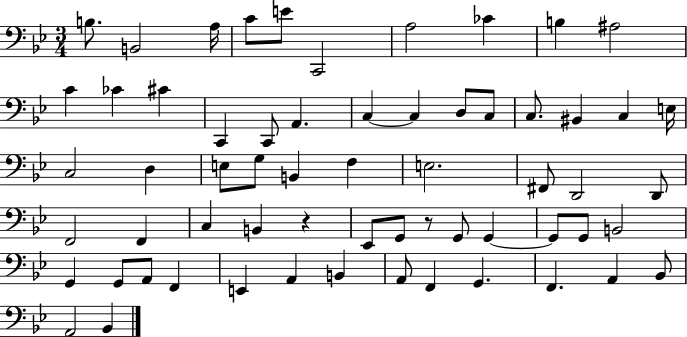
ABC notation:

X:1
T:
M:3/4
L:1/8
K:Bb clef=bass
=B,3/2 =B,,4 A,/2 | C =E C,,4 | A,4 _C2 | =B,2 ^A,4 |
C2 _C2 ^C2 | C,,2 C,, A,,3 | C,2- C,2 D, C, | C,3/2 ^B,,2 C,2 =E,/2 |
C,4 D,2 | =E, G, =B,,2 F,2 | =E,6 | ^F,, D,,4 D,, |
F,,4 F,,2 | C,2 =B,,2 z2 | E,, G,, z G,, G,,2- | G,, G,, =B,,4 |
G,,2 G,, A,, F,,2 | =E,,2 A,,2 =B,,2 | A,, F,,2 G,,3 | F,,3 A,,2 B,, |
A,,4 B,,2 |]